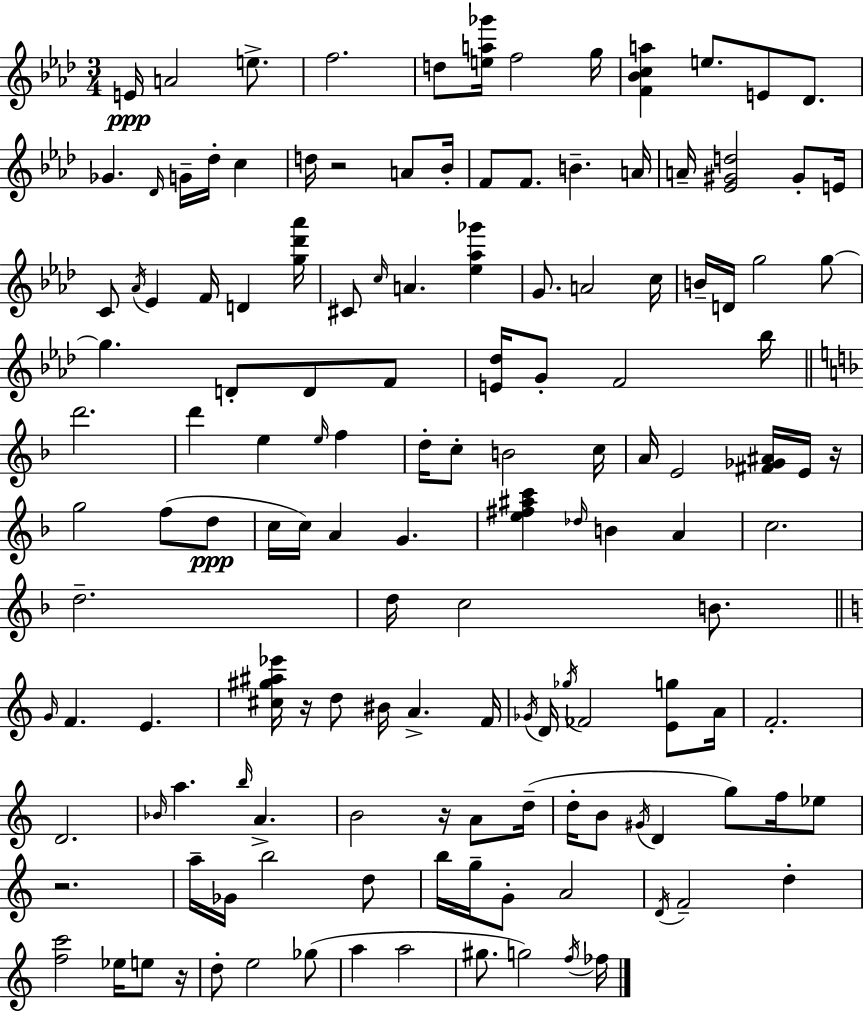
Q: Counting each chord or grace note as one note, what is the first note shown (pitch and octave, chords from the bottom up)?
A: E4